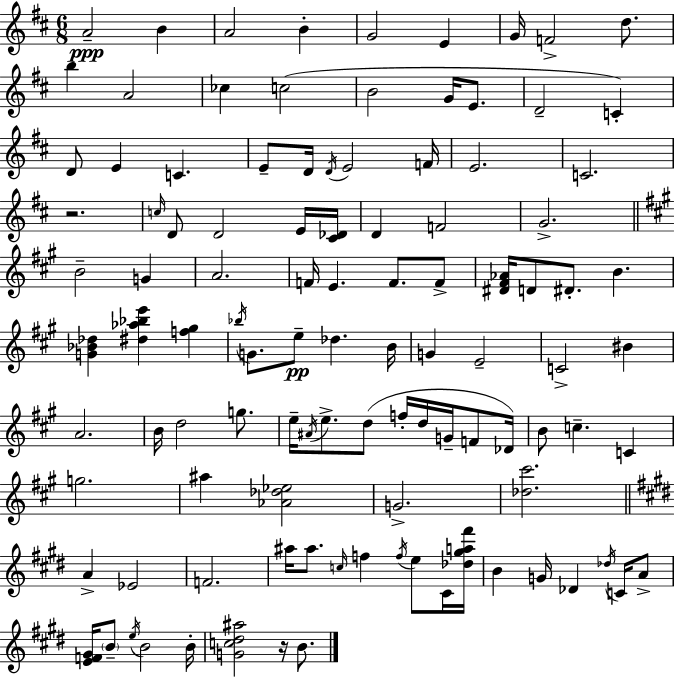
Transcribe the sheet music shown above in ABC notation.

X:1
T:
M:6/8
L:1/8
K:D
!ppp!!tenuto!A4 B2 | A4 .B2 | G4 E2 | G/2 !accent!=F4 d3/2 |
b2 A4 | _c2 (=c4 | B4 G/2 E3/2 | !tenuto!D4 .=C2) |
D E2 =C3 | !tenuto!E D/2 {/D/2} E4 =F/2 | E6 | =C6 |
z6 | {=c/2} D D4 E/2 [^C_D]/2 | D2 =F4 | !accent!G6 ||
K:A
!tenuto!B4 =G2 | A6 | =F/2 E3 =F3/2 !accent!=F | [^DF_A]/2 =D .^D3/2 B3 |
[=G_B_d]2 [^d_a_be']2 [=f^g]2 | {/_b/2} =G3/2 !pp!!tenuto!e _d3 =B/2 | =G2 !tenuto!E4 | !accent!=C4 ^B2 |
A6 | B/2 d4 =g3/2 | !tenuto!e/2 {/^A/2} !accent!e3/2 (d .=f/2 d/2 !tenuto!=G/2 =F _D/2) | B !tenuto!=c3 =C2 |
=g6 | ^a2 [_A_d_e]4 | !accent!=G6 | [_dc']6 ||
K:E
!accent!A2 _E4 | =F6 | ^a/2 ^a3/2 {=c/2} =f2 {/=f/2} e ^C/2 [_dg=a^f']/2 | B2 =G/2 _D2 {/_d/2} =C/2 !accent!A |
[E=FG]/2 !tenuto!B {/e/2} B4 .B/2 | [=G=cd^a]4 z/2 B3/2 |]